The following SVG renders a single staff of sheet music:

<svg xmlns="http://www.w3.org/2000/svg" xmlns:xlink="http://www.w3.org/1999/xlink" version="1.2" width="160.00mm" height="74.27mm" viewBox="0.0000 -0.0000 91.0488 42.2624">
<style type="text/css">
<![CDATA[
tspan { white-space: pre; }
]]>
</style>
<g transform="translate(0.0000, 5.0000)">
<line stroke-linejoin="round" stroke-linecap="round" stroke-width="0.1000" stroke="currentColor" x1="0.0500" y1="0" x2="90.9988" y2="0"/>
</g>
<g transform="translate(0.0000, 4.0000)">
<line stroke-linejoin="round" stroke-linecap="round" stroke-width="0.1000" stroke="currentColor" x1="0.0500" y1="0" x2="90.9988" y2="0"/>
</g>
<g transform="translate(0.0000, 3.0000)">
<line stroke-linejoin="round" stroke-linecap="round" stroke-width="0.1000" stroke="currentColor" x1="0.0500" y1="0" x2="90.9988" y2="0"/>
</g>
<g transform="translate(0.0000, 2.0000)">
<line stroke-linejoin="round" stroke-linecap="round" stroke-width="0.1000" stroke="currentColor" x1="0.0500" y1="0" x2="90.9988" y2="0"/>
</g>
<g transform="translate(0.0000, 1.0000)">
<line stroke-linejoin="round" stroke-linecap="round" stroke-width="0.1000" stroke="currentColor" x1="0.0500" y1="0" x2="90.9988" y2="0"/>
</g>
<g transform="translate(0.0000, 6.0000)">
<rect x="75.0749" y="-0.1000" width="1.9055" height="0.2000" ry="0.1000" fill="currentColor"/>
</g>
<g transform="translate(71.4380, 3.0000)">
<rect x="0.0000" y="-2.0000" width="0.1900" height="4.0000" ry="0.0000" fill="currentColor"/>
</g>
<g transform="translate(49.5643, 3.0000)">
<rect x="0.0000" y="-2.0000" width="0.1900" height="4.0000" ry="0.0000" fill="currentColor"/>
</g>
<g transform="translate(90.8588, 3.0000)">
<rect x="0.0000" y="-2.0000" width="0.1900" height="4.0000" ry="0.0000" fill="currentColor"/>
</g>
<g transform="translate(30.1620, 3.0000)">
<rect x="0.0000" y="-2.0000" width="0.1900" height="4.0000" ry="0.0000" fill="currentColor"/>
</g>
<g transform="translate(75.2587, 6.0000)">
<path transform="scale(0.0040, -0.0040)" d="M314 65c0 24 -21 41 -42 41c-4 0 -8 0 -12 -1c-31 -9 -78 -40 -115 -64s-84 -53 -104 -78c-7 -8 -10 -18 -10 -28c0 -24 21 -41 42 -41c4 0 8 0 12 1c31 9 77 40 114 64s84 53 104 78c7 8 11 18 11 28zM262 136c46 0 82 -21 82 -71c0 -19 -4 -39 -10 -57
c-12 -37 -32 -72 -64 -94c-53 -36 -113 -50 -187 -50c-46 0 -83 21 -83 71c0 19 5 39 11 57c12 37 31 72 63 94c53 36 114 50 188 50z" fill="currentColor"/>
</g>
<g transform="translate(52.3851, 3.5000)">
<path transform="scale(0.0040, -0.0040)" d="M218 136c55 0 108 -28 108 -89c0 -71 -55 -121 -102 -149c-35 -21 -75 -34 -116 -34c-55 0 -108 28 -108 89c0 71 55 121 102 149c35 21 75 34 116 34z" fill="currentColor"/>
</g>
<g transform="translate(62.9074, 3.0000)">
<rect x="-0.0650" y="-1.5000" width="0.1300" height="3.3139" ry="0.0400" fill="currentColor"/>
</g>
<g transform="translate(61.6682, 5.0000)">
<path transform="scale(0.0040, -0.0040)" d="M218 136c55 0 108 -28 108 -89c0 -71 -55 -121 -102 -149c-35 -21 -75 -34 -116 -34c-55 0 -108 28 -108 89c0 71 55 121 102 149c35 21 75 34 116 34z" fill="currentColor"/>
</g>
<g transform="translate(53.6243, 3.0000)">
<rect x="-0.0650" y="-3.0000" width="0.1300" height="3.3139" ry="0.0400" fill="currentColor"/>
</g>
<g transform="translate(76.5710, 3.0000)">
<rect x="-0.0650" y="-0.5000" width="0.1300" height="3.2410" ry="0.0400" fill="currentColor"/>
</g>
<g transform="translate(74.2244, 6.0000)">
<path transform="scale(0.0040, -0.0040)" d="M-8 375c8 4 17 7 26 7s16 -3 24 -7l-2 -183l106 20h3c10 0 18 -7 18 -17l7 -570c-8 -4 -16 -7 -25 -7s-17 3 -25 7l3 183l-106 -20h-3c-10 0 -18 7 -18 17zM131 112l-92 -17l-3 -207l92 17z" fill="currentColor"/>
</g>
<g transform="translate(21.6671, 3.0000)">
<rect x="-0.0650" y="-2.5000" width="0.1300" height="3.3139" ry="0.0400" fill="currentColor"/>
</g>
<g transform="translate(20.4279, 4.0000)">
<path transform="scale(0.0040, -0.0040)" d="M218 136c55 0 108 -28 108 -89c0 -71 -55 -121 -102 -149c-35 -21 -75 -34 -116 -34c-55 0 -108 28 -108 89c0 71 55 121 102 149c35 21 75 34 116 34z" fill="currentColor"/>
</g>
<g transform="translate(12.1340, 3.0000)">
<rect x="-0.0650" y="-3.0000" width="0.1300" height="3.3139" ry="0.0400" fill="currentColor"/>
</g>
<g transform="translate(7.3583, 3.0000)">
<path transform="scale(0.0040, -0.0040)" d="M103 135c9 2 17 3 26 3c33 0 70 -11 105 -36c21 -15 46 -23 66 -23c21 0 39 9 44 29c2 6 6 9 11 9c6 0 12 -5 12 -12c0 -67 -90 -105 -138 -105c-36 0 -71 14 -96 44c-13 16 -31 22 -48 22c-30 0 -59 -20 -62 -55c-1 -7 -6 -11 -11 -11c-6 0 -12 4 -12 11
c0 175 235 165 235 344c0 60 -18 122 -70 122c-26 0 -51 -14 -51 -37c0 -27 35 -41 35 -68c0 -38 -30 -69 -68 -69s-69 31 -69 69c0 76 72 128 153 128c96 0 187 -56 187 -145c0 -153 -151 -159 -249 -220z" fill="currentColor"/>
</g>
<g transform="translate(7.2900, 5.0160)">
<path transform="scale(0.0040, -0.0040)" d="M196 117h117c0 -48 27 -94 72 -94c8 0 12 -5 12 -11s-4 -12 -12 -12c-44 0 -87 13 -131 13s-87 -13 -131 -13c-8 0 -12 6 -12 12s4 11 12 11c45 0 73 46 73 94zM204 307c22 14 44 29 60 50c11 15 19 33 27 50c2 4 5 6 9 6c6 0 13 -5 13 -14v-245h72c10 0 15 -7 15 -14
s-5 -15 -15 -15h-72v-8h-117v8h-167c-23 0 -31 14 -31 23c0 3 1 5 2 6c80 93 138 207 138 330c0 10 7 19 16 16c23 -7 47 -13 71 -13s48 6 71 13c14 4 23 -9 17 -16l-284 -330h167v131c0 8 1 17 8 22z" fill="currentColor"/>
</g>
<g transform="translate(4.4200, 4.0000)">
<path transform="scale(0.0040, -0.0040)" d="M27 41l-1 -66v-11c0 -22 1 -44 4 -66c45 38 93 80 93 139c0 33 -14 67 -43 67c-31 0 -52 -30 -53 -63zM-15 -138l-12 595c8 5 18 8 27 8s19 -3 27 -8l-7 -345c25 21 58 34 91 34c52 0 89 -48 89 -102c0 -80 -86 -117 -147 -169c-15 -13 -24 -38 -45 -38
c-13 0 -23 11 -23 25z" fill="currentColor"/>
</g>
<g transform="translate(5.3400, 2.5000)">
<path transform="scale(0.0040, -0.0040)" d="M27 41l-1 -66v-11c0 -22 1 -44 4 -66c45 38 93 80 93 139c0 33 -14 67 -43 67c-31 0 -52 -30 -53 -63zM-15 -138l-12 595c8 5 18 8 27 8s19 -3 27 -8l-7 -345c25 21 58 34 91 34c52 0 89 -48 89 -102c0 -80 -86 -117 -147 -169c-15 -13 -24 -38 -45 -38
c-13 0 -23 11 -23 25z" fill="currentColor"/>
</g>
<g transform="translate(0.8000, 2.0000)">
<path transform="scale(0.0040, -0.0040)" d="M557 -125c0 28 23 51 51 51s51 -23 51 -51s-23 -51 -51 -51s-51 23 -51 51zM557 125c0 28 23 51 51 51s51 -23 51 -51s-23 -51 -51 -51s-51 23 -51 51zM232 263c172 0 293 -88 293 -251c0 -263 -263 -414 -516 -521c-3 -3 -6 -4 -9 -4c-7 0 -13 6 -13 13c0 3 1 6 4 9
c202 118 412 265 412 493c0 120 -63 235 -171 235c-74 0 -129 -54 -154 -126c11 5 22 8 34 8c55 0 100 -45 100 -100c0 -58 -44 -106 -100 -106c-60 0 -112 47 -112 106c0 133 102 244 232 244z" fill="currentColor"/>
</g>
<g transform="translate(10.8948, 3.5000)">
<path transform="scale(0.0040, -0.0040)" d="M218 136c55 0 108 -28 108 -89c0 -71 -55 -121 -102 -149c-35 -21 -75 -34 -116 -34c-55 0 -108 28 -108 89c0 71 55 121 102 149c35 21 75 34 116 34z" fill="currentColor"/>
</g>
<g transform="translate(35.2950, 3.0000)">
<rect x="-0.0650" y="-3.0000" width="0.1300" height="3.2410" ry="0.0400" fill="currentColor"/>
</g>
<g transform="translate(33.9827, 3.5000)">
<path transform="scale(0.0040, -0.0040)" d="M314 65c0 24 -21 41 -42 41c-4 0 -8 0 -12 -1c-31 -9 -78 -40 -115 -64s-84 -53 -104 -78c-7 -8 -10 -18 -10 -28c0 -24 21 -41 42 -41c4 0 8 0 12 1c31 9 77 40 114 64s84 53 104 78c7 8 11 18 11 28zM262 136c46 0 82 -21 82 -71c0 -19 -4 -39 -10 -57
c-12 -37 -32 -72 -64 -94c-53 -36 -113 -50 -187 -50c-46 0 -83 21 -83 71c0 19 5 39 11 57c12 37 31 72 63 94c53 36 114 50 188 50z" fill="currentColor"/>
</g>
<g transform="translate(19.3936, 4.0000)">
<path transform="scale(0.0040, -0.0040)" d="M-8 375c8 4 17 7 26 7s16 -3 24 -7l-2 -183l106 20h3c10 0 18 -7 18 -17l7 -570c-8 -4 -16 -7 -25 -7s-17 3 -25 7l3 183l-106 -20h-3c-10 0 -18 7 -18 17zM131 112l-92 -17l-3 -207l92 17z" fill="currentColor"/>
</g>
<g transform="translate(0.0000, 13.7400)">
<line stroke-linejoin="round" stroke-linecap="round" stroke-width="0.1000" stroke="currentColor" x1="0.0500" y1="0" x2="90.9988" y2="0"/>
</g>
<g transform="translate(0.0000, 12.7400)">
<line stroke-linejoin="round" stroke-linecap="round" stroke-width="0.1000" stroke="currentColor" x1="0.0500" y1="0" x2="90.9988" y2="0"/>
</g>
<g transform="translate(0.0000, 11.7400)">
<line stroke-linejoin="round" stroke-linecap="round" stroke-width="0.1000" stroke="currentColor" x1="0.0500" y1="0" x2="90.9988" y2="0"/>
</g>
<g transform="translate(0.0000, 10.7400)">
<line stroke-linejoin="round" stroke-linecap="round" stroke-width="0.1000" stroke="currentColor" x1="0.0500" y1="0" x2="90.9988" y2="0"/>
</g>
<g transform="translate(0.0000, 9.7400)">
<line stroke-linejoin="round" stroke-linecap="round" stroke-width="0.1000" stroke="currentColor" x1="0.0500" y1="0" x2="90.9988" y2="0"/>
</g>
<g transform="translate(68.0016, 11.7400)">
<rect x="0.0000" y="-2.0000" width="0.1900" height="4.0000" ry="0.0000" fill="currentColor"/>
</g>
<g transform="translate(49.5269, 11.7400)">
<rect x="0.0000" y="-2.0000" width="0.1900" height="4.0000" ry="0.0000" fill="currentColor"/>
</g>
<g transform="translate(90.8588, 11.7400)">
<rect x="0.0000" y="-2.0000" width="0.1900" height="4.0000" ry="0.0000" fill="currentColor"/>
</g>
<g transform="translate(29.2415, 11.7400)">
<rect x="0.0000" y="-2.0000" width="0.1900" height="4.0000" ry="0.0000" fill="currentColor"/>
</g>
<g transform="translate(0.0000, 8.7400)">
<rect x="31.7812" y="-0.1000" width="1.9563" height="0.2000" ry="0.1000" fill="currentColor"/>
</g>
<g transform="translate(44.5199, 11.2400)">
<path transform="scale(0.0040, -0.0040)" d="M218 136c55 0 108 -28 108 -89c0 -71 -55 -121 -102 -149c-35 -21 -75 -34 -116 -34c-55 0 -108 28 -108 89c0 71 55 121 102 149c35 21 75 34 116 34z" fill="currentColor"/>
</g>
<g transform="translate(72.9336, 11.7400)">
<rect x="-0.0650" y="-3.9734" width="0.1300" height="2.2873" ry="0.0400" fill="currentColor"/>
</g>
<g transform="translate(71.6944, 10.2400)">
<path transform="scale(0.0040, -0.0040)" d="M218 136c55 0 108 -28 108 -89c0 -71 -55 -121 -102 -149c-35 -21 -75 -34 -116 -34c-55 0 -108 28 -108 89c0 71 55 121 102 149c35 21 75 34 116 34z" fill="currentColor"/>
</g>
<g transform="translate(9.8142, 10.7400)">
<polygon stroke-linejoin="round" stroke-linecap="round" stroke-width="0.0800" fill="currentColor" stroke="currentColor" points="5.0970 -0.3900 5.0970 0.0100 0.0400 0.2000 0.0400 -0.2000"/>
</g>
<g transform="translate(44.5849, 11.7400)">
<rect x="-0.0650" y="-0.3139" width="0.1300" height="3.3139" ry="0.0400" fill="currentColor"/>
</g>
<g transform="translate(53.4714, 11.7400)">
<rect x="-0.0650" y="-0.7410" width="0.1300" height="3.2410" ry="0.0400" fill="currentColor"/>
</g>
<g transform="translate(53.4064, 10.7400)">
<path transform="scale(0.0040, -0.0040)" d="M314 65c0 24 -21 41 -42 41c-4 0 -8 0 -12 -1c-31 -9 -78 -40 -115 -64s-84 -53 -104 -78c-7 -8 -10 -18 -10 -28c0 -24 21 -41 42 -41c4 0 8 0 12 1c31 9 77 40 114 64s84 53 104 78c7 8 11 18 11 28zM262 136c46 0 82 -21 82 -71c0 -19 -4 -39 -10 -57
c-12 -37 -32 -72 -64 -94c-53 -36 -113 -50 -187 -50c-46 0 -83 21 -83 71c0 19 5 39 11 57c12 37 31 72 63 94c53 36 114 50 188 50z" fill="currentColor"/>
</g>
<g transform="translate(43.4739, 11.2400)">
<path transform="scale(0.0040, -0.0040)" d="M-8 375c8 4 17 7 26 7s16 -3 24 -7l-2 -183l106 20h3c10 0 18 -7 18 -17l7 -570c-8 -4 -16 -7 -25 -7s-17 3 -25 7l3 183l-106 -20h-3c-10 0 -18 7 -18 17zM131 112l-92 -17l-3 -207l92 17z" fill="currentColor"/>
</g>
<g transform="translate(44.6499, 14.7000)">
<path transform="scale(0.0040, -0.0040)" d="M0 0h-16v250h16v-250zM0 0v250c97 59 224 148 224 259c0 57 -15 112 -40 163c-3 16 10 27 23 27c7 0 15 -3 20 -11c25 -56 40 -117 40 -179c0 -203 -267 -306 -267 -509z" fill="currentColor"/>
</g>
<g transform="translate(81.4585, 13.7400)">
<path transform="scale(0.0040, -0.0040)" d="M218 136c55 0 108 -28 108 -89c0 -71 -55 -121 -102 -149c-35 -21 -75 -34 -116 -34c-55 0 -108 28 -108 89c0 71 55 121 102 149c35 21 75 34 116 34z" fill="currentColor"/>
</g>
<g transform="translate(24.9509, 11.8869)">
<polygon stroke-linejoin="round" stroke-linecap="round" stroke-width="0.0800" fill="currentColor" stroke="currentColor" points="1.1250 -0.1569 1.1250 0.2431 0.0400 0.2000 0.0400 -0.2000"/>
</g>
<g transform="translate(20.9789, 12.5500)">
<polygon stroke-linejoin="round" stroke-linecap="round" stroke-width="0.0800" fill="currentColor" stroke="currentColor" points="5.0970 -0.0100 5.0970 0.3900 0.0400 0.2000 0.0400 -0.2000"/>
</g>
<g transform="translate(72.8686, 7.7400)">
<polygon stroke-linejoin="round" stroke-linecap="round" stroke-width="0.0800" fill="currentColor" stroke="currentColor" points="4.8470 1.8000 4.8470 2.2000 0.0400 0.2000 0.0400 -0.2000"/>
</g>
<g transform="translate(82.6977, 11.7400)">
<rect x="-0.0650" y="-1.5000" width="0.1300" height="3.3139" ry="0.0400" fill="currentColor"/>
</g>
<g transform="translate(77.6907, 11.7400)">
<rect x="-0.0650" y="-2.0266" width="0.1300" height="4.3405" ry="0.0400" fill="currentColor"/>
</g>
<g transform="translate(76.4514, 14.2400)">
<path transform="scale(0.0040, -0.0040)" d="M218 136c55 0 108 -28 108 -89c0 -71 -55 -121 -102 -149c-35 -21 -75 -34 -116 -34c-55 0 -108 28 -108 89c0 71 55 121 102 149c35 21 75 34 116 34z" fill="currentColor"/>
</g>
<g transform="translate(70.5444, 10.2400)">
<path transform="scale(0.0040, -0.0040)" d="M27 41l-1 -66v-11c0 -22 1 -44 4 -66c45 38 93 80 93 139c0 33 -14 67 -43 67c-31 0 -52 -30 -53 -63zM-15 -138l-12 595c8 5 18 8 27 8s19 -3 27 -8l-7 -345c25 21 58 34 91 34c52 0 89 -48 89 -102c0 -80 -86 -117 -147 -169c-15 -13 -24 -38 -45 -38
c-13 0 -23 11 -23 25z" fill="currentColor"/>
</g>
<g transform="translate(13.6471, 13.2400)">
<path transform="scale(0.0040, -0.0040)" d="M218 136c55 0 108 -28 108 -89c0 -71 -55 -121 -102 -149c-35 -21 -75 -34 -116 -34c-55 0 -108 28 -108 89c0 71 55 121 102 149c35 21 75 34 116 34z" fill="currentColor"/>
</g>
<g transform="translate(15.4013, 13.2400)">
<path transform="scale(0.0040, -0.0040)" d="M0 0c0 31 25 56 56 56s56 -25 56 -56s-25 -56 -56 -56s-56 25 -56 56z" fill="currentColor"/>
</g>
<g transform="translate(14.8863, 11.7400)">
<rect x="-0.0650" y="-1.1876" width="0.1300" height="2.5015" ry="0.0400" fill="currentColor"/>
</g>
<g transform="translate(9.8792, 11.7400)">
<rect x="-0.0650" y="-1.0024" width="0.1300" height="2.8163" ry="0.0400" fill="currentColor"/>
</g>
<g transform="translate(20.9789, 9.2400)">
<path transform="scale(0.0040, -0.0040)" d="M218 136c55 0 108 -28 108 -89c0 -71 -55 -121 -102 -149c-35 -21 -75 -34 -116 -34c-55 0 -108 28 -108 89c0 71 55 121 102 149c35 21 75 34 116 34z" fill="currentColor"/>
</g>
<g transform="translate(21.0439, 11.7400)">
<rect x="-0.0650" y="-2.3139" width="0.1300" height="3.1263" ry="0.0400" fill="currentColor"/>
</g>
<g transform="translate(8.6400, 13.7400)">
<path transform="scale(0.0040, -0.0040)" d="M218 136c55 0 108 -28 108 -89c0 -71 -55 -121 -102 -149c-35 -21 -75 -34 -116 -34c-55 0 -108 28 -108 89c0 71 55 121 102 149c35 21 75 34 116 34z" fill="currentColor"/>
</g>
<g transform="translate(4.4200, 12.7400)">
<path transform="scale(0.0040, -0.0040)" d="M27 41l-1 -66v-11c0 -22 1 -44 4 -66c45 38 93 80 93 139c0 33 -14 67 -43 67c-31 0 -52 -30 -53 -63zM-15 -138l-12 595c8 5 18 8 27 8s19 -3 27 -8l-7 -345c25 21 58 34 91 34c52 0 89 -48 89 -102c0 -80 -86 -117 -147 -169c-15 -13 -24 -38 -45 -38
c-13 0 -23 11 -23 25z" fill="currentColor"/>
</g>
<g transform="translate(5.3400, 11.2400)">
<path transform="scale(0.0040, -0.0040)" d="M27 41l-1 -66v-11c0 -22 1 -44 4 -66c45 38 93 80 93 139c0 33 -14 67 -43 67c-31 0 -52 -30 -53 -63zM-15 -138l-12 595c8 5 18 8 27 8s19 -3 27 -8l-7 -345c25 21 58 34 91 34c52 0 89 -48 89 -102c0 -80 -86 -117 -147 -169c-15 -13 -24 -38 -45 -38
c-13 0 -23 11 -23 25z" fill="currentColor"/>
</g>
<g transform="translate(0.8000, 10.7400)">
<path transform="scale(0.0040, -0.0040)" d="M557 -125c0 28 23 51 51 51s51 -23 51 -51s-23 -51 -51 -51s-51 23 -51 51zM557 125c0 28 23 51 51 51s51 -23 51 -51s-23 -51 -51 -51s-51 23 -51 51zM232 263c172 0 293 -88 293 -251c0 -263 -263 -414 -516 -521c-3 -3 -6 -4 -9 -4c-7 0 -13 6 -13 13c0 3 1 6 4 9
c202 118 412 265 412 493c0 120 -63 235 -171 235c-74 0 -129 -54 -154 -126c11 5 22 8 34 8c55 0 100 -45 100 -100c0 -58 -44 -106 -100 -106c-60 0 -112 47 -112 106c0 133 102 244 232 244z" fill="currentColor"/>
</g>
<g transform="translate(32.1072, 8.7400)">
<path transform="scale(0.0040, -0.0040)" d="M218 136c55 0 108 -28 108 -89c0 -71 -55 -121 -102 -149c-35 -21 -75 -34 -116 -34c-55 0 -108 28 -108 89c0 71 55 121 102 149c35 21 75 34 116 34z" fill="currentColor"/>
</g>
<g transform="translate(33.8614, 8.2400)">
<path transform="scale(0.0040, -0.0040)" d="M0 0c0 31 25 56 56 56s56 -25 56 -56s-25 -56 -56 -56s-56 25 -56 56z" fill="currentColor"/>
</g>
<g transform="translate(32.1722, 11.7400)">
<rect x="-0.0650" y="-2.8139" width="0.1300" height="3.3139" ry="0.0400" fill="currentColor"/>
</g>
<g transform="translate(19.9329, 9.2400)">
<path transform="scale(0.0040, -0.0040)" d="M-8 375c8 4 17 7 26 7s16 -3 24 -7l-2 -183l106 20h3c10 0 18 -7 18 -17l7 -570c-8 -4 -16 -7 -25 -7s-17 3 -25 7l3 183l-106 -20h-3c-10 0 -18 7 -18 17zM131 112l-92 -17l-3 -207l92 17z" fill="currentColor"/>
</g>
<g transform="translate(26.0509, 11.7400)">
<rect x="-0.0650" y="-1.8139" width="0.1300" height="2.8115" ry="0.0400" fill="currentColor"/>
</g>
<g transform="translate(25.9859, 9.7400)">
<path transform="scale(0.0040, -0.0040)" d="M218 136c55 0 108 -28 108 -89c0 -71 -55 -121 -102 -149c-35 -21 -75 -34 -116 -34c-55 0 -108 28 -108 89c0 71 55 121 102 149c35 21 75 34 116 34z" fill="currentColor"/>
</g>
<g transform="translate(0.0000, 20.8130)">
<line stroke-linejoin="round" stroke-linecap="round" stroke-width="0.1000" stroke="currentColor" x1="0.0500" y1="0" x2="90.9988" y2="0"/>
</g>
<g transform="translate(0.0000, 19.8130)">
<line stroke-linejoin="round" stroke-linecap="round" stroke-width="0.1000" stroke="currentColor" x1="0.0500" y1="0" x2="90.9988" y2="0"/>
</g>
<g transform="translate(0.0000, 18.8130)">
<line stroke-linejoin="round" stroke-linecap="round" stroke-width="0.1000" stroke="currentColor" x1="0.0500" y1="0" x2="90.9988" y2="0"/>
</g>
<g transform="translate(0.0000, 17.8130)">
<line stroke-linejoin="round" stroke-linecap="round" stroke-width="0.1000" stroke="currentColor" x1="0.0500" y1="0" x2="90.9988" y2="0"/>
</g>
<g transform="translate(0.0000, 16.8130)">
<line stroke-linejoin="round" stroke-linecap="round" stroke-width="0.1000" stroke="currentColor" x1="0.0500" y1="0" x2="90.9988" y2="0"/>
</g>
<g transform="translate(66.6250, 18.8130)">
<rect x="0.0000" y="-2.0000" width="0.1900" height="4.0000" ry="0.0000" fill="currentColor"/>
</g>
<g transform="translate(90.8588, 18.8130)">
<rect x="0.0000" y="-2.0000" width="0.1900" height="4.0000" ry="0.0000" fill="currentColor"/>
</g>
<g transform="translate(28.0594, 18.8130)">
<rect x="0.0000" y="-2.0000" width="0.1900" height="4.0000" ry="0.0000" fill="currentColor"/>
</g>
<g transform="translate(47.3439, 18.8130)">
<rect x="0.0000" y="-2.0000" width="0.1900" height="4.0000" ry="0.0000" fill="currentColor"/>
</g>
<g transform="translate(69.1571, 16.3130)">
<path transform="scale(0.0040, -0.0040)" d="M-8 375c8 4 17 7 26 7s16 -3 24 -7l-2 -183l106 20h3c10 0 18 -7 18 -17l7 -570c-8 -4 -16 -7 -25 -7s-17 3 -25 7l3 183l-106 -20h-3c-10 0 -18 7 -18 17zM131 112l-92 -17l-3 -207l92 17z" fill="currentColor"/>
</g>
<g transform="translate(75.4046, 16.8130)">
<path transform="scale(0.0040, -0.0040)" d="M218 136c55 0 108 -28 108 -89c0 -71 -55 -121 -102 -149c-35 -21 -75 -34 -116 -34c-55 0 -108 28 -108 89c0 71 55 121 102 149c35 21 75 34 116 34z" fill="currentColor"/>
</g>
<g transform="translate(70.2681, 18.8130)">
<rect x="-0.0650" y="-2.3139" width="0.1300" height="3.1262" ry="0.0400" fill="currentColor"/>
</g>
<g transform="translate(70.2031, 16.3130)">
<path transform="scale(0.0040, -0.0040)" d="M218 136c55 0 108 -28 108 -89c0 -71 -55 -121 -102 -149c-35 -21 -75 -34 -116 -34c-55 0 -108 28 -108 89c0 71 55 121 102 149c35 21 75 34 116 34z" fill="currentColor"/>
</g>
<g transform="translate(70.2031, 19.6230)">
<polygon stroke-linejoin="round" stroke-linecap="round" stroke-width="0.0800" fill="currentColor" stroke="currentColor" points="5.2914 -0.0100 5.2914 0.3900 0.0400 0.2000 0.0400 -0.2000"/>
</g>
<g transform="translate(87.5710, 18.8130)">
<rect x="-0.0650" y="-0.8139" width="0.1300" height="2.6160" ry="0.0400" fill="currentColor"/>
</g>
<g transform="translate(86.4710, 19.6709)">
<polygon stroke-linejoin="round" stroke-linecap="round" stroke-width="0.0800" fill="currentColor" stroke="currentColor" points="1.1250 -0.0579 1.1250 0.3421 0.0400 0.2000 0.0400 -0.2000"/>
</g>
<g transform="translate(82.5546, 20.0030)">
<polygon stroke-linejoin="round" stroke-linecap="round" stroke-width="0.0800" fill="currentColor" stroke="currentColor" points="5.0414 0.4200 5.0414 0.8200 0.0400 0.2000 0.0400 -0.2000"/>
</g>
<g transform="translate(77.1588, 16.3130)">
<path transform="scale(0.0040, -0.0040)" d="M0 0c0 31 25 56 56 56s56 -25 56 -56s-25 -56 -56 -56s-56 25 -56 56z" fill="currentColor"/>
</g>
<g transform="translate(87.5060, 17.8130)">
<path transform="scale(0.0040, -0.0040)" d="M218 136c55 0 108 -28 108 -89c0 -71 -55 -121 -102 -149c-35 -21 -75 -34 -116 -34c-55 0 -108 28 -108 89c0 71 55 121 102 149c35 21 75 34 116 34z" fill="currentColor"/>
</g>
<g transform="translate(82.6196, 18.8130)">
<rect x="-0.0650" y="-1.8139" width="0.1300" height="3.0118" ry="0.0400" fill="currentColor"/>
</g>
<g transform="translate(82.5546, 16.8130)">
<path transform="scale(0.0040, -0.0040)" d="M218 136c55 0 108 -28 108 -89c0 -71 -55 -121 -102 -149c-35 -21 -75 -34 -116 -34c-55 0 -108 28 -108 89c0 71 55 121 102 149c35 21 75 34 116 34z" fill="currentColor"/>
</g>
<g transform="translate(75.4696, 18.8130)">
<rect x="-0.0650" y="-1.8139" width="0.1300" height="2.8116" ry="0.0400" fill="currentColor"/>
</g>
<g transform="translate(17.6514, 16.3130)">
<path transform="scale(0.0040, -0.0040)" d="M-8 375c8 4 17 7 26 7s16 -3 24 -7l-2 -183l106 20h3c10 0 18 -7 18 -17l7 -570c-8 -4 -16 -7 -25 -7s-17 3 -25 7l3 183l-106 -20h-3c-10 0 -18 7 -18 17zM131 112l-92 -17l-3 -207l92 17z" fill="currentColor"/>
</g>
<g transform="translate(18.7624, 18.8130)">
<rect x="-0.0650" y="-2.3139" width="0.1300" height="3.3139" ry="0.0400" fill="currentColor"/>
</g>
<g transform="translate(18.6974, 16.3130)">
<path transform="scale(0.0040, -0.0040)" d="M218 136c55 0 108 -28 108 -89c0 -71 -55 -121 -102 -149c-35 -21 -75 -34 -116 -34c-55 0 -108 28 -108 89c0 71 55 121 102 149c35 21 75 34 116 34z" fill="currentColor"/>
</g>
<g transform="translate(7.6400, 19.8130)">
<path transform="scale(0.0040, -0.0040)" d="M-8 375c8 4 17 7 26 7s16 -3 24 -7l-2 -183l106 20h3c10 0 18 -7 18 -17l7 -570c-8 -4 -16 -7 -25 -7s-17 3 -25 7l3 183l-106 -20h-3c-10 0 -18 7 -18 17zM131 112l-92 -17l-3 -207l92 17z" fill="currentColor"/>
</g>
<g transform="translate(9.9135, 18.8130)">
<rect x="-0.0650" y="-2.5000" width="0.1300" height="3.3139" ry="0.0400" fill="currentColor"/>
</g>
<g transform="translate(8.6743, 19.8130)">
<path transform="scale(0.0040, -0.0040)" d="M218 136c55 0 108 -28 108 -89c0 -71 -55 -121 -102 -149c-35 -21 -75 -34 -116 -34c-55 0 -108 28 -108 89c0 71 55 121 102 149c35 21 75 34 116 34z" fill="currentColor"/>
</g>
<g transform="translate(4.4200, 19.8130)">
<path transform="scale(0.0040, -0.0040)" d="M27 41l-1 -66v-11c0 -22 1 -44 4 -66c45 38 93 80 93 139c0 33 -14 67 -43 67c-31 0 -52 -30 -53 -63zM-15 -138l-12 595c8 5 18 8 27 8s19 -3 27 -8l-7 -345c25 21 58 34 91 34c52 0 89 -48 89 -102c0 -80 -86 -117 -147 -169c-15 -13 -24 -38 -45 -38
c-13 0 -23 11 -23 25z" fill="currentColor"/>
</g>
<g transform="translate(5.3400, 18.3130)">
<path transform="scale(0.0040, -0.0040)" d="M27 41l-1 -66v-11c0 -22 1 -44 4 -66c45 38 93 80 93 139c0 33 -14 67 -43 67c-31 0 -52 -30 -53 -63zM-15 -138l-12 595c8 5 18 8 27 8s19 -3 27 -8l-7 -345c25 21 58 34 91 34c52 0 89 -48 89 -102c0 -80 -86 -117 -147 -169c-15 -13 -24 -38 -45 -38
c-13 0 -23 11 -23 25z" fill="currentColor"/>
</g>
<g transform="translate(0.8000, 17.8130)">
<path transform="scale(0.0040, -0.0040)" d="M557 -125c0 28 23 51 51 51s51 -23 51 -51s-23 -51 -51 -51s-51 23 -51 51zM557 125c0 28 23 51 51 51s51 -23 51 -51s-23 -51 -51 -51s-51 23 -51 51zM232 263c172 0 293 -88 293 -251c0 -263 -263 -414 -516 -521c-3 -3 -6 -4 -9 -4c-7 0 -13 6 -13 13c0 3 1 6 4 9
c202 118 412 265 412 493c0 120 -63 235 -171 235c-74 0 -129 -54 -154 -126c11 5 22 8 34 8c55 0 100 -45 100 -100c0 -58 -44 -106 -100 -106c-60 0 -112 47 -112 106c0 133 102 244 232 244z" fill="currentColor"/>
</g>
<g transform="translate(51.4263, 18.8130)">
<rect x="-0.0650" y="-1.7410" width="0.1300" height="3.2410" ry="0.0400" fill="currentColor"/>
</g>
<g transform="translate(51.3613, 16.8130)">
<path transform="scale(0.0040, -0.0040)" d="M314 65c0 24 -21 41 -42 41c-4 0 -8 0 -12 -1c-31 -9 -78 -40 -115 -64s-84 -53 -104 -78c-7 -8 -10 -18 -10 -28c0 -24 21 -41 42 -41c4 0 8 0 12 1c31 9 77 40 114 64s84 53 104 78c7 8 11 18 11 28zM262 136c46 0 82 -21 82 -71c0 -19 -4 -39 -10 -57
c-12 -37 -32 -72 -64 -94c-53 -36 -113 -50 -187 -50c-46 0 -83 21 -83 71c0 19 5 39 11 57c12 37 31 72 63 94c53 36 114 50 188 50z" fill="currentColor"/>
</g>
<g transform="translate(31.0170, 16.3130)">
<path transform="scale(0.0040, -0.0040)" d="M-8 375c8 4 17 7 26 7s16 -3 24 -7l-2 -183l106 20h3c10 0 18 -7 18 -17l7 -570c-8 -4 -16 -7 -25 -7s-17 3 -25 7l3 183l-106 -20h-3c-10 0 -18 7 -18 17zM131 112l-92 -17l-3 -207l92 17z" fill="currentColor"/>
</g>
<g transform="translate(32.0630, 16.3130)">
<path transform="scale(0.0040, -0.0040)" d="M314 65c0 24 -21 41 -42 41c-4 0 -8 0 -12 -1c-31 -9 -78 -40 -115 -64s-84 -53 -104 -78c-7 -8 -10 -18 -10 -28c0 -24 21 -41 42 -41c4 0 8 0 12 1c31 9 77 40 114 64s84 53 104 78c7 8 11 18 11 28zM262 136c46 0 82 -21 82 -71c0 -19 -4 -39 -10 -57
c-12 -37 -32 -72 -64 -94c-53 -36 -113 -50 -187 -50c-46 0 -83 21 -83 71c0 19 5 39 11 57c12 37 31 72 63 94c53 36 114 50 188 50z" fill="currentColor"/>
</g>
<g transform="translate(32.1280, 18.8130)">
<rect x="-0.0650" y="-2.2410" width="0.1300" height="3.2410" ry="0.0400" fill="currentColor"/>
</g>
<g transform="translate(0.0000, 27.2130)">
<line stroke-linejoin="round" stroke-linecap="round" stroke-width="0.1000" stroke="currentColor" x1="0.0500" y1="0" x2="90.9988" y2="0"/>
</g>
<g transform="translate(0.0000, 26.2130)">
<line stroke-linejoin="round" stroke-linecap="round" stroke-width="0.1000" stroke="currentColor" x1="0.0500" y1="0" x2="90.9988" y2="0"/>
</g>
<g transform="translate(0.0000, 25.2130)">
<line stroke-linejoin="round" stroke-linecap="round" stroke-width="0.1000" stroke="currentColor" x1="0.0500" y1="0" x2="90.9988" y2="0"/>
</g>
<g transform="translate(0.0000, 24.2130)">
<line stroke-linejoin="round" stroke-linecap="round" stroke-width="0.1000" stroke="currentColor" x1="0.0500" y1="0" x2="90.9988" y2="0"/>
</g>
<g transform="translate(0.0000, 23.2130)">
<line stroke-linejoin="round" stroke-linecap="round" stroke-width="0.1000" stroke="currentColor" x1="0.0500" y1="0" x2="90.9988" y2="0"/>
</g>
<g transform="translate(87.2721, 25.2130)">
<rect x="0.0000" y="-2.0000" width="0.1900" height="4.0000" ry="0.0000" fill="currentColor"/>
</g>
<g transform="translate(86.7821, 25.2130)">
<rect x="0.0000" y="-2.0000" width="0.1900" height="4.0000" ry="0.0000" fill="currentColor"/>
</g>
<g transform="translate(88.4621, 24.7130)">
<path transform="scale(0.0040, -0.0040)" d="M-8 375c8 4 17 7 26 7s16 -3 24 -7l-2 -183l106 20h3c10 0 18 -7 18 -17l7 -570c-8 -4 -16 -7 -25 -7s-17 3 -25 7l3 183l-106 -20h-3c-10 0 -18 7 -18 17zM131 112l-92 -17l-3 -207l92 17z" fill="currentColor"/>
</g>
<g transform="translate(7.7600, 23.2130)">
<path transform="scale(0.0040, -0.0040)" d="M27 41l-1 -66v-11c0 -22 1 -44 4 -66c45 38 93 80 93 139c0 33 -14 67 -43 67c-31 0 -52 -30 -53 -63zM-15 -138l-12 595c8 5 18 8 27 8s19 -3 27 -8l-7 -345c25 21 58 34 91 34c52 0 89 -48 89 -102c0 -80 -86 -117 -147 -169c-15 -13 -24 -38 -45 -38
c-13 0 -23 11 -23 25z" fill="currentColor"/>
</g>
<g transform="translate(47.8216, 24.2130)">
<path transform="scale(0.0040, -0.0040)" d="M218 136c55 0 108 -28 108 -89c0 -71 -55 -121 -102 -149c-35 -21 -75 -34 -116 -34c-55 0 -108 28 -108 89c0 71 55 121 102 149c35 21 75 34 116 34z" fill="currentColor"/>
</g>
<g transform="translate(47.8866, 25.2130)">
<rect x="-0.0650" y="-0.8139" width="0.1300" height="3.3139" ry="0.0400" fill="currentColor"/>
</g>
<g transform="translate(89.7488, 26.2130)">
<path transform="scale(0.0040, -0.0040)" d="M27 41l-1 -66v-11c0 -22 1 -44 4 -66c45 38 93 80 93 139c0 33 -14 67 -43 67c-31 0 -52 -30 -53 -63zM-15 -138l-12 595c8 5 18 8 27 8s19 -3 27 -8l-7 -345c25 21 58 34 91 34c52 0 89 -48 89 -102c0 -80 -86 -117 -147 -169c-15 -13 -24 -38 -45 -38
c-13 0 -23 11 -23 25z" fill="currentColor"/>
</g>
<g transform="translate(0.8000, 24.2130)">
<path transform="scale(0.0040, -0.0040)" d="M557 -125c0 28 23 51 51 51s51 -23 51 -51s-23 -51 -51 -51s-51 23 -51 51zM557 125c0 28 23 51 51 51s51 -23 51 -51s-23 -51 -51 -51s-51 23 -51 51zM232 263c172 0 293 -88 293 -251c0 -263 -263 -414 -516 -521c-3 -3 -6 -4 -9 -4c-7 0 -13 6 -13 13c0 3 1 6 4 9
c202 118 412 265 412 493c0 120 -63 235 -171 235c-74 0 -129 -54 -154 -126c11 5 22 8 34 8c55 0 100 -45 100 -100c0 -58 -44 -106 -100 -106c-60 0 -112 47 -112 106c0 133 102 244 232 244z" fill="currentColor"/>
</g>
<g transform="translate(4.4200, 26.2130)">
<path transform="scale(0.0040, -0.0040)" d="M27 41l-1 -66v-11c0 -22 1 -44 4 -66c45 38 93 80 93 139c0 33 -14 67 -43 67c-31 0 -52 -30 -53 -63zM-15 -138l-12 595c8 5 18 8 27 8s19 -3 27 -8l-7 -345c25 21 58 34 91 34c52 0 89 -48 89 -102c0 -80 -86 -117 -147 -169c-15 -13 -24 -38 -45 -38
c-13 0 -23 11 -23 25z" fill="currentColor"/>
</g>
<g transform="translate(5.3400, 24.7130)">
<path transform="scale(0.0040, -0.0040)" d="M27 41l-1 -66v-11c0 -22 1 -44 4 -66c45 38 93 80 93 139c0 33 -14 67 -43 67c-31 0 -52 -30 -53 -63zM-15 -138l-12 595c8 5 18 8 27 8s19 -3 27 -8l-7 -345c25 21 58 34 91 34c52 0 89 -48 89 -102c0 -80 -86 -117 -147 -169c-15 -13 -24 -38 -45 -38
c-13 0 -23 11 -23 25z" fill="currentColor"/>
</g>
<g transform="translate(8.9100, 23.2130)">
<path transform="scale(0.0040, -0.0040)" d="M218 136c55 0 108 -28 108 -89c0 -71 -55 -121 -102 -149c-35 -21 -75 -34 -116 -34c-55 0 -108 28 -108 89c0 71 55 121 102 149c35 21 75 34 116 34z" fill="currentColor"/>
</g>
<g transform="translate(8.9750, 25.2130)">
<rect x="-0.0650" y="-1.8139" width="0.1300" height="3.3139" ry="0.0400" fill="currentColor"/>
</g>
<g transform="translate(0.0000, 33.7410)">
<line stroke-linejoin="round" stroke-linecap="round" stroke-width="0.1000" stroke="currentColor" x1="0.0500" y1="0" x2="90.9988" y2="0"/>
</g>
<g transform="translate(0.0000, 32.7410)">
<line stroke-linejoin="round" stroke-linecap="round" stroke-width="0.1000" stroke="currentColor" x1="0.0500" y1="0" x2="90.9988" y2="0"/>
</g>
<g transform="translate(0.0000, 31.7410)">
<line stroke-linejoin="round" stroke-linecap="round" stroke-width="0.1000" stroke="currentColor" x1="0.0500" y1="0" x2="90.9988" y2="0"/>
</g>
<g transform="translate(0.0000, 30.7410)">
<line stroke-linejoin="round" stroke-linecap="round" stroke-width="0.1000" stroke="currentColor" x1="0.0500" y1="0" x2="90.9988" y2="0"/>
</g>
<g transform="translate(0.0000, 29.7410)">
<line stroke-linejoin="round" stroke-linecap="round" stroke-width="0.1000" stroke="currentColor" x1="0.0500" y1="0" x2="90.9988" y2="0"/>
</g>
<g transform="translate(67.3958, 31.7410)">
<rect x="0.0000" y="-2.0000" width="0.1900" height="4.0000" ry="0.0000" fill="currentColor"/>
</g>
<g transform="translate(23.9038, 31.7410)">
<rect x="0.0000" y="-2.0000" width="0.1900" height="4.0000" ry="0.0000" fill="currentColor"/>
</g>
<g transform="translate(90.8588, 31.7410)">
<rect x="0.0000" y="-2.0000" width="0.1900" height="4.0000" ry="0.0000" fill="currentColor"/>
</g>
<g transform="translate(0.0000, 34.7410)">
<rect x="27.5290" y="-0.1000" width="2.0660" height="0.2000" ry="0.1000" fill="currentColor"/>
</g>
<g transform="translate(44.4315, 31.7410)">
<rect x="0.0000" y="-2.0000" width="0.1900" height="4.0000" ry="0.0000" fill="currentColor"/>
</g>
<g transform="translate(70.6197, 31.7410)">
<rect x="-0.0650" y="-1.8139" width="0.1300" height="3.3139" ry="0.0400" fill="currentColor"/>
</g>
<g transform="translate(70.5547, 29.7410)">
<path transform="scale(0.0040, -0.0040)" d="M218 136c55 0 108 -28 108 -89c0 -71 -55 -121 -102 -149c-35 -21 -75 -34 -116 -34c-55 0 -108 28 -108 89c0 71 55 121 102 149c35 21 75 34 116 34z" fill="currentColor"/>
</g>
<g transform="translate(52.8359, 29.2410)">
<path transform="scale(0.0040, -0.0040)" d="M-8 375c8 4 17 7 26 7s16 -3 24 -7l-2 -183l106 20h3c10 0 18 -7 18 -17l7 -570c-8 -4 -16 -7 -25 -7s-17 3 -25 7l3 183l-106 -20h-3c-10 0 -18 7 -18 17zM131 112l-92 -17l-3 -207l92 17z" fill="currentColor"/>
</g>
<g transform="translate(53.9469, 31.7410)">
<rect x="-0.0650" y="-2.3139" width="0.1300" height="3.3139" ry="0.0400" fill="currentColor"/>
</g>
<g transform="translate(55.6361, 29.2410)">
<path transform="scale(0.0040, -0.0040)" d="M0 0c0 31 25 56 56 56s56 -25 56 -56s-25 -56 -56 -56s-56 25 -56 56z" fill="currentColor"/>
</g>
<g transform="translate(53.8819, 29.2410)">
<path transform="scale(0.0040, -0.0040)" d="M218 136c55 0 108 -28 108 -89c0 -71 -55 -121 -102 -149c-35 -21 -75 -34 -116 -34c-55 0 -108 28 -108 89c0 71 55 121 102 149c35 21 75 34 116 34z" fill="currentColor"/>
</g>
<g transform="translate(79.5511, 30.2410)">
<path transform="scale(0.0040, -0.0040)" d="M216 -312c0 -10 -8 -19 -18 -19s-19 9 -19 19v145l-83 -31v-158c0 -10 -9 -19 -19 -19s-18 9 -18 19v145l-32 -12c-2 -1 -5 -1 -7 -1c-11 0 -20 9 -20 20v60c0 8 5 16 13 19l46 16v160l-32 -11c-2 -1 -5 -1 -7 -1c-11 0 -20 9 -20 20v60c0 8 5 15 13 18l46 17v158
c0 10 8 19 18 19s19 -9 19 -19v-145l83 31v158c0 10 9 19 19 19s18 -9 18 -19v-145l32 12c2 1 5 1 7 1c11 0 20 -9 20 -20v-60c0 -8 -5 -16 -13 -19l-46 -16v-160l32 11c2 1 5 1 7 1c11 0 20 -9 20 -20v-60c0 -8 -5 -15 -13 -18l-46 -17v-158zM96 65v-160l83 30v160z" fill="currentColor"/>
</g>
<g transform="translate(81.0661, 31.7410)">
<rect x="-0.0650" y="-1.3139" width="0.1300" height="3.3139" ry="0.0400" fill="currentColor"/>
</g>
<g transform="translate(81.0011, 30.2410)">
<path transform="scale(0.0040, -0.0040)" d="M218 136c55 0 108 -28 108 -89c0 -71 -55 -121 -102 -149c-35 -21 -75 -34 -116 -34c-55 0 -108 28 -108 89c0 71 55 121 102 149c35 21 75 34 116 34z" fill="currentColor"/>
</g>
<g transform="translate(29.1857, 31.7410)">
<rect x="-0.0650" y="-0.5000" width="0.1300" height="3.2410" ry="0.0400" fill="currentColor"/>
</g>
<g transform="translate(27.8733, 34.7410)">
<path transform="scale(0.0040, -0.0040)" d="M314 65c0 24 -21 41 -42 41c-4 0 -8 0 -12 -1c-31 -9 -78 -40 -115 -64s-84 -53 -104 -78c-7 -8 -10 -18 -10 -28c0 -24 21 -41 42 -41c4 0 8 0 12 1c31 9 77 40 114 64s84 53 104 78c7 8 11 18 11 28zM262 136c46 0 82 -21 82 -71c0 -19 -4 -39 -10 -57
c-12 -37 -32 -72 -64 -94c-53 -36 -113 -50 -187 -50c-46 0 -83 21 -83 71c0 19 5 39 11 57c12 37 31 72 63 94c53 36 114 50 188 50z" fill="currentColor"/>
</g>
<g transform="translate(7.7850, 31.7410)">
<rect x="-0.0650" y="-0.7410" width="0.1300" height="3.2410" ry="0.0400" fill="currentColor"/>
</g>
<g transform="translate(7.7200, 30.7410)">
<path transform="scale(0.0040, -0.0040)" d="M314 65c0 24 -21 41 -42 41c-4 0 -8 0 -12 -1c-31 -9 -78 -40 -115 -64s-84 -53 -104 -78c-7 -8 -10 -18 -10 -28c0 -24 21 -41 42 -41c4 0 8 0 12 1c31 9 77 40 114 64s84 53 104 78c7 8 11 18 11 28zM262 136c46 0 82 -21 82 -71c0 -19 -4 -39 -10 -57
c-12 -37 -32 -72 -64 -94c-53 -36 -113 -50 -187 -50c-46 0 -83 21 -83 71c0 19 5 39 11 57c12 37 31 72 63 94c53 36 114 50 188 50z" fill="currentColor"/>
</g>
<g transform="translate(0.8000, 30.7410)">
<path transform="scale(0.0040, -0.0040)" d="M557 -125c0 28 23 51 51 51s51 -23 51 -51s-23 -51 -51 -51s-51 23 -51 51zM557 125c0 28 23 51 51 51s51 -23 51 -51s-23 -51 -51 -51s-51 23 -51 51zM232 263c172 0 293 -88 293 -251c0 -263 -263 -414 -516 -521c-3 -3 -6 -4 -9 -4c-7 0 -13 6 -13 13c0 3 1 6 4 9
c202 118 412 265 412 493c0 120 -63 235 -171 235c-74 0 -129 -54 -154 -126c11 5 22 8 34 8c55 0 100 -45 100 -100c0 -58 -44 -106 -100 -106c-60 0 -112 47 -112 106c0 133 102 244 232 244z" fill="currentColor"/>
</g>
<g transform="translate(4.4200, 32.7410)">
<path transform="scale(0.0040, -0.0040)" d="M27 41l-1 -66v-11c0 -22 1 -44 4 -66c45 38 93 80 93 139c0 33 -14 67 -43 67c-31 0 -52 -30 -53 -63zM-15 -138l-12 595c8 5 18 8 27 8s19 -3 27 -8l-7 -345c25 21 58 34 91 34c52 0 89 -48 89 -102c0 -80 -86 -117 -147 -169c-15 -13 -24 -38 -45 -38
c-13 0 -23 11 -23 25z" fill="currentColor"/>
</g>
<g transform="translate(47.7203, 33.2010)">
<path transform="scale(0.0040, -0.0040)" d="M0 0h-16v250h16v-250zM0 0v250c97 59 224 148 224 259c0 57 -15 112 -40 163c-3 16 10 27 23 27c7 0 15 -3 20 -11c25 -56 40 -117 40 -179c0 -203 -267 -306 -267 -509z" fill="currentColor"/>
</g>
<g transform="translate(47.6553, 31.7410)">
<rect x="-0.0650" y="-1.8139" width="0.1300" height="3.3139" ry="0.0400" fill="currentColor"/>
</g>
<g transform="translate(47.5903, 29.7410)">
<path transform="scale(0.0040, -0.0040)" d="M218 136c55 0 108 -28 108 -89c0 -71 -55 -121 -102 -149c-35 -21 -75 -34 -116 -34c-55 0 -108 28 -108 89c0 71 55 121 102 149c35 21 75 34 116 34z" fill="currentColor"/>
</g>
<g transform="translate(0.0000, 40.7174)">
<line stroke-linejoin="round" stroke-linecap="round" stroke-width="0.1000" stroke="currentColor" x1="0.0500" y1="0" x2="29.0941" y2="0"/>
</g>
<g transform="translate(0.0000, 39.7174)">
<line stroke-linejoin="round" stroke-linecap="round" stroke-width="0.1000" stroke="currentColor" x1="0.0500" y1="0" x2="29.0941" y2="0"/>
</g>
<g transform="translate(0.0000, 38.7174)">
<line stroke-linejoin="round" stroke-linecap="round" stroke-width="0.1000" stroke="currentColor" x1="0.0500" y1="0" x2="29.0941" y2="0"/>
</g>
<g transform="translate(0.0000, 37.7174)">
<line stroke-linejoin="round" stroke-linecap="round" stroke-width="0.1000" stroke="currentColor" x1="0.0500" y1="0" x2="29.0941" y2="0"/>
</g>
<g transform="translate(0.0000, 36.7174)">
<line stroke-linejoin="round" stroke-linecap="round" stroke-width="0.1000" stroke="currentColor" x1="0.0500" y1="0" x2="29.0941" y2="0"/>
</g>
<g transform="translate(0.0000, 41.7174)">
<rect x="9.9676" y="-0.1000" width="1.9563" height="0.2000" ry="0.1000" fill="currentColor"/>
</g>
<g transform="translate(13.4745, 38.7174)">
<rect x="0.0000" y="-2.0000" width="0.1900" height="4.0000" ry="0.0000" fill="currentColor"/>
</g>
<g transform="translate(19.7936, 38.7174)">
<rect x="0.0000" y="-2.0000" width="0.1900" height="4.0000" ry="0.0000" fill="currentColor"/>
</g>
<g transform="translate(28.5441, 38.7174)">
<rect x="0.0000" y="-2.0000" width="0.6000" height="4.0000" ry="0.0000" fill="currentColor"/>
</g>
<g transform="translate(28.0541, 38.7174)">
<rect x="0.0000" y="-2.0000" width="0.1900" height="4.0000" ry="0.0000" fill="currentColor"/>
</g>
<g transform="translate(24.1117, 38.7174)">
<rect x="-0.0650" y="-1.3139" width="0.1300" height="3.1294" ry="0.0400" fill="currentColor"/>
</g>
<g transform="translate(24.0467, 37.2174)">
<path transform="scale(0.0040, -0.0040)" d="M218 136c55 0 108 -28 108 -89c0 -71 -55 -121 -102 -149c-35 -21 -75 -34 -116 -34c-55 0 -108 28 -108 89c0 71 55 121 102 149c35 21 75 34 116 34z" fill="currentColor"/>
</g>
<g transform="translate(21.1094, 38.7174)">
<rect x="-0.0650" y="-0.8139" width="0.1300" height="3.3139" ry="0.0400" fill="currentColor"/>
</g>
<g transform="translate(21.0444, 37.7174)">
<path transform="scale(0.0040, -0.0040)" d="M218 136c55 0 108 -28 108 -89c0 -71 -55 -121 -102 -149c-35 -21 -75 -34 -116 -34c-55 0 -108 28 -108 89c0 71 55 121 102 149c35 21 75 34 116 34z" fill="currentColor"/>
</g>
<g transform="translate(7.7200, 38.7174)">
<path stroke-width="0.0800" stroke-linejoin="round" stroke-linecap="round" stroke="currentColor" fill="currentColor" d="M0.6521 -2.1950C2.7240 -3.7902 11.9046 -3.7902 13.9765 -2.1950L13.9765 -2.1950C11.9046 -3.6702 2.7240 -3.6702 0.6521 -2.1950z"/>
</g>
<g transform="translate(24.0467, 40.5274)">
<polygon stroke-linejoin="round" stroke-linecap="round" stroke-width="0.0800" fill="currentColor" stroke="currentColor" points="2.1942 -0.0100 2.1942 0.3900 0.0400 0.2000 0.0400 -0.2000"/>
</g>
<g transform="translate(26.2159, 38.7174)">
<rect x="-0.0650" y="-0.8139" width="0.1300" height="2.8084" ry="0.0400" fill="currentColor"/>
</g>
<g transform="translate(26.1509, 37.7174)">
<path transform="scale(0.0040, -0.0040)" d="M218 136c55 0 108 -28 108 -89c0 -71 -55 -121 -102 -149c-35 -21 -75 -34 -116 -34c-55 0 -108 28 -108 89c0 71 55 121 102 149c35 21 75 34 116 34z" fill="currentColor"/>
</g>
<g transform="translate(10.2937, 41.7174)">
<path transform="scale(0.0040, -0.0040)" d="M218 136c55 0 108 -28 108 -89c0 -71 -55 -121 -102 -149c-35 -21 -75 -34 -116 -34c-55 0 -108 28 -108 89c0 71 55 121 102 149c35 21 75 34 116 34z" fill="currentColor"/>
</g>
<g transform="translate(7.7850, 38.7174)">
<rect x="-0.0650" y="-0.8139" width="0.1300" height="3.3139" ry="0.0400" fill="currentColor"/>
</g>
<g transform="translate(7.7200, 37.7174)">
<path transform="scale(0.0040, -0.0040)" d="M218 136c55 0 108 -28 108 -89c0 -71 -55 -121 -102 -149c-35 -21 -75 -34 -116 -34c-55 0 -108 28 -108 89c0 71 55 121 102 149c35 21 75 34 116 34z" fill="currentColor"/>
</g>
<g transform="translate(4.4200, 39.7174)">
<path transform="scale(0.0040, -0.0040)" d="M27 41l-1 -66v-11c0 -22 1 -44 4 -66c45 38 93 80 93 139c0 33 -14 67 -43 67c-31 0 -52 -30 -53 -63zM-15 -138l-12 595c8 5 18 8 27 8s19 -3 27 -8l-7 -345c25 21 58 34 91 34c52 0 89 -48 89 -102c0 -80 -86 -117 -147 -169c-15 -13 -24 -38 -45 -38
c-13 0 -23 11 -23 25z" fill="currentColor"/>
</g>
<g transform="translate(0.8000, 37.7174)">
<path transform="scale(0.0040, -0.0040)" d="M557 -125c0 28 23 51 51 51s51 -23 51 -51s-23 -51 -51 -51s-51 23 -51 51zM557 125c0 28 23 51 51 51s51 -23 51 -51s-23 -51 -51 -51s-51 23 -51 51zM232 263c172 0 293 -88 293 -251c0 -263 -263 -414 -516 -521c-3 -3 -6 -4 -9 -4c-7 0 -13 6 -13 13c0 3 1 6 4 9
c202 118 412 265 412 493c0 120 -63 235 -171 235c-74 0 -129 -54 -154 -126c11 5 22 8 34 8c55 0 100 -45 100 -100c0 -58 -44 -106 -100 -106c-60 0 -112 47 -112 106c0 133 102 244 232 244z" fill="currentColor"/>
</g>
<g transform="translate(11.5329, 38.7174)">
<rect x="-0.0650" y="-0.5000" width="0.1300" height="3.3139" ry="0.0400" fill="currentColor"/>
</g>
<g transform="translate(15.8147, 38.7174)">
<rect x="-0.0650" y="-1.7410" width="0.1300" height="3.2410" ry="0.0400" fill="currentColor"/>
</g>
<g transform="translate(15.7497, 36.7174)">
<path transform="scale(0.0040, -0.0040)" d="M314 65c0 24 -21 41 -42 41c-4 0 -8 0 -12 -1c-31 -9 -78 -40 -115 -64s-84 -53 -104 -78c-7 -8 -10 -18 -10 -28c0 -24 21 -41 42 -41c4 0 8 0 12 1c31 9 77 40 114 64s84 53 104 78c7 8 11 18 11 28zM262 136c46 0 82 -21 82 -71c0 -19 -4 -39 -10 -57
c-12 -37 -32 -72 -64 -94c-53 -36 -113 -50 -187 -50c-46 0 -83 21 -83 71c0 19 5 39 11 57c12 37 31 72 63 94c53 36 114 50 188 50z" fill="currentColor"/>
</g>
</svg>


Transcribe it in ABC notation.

X:1
T:
M:2/4
L:1/8
K:Bb clef=bass
C,2 =B,,2 | C,4 | C,2 G,,2 | =E,,4 |
G,, A,,3/2 =B, A,/2 | C3 =E, | F,4 | _G, F,, =G,,2 |
=B,,2 =B,2 | =B,4 | A,4 | =B, A,3/2 A, F,/2 |
_A,2 F,2 ||
K:F clef=bass
F,4 | E,,4 | A, =B,3 | A,2 ^G,2 |
(F,2 E,,2 | A,4 | F,2) G, F, |]